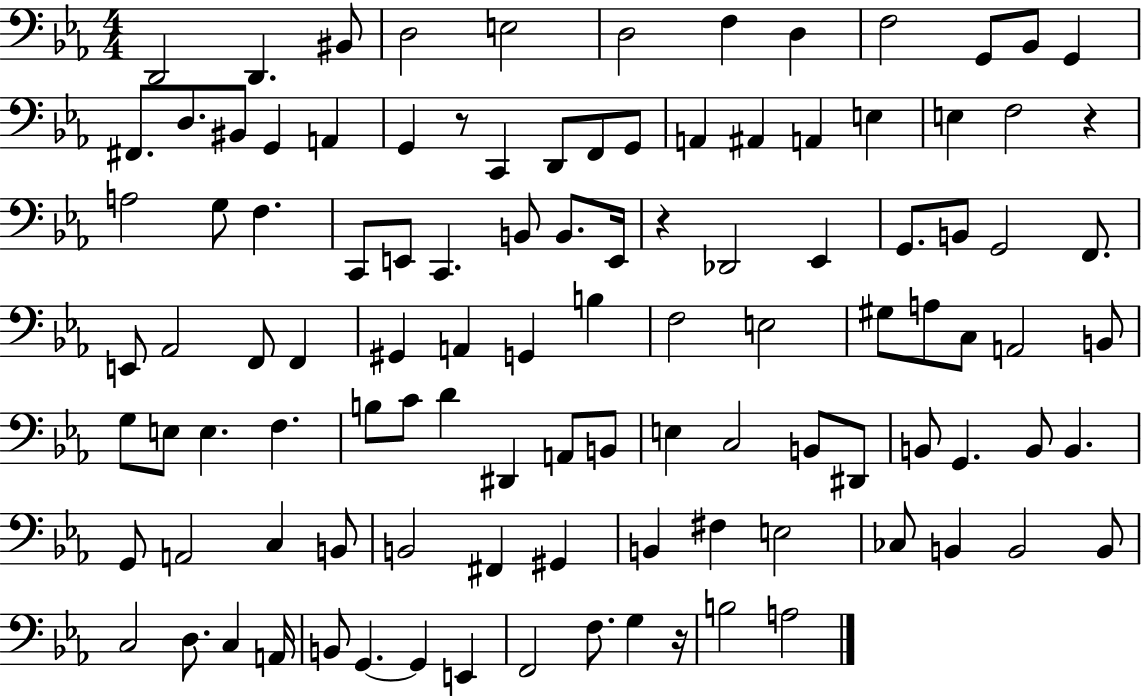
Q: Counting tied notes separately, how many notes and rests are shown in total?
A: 107